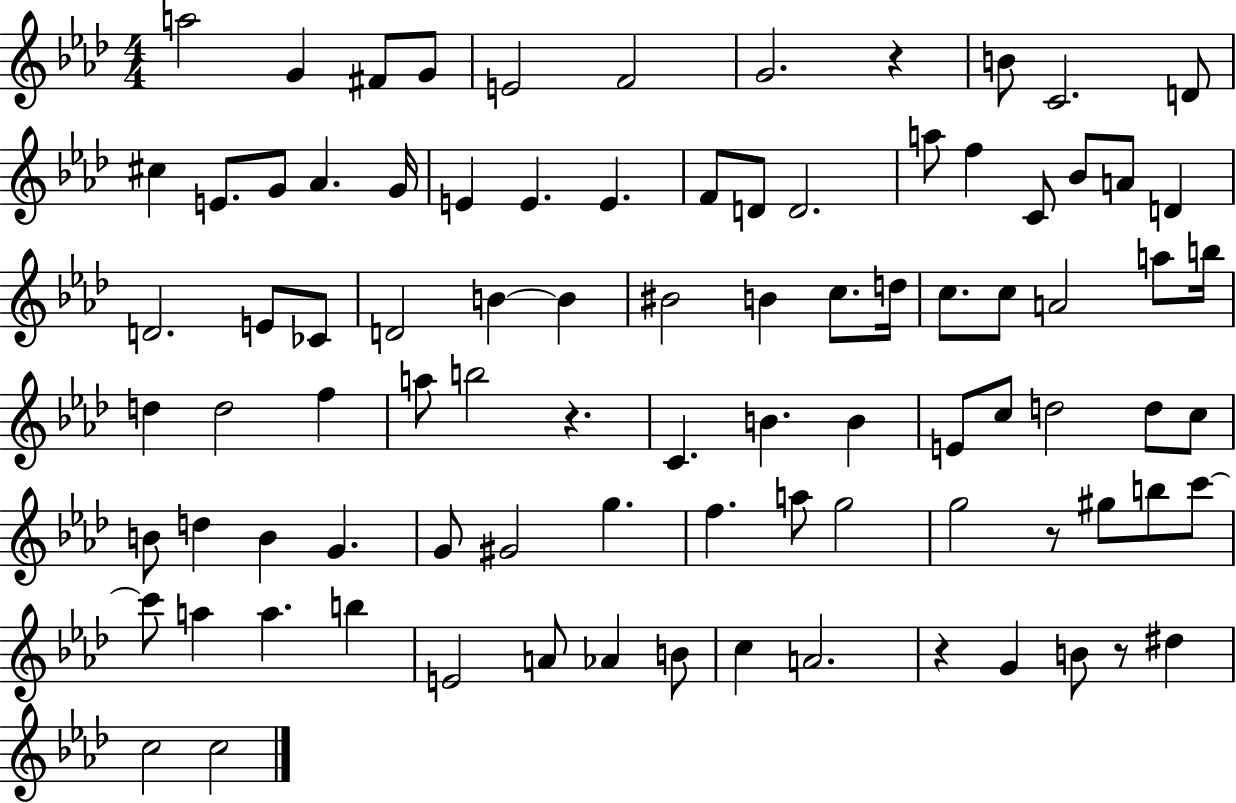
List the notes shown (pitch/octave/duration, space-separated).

A5/h G4/q F#4/e G4/e E4/h F4/h G4/h. R/q B4/e C4/h. D4/e C#5/q E4/e. G4/e Ab4/q. G4/s E4/q E4/q. E4/q. F4/e D4/e D4/h. A5/e F5/q C4/e Bb4/e A4/e D4/q D4/h. E4/e Cb4/e D4/h B4/q B4/q B#4/h B4/q C5/e. D5/s C5/e. C5/e A4/h A5/e B5/s D5/q D5/h F5/q A5/e B5/h R/q. C4/q. B4/q. B4/q E4/e C5/e D5/h D5/e C5/e B4/e D5/q B4/q G4/q. G4/e G#4/h G5/q. F5/q. A5/e G5/h G5/h R/e G#5/e B5/e C6/e C6/e A5/q A5/q. B5/q E4/h A4/e Ab4/q B4/e C5/q A4/h. R/q G4/q B4/e R/e D#5/q C5/h C5/h